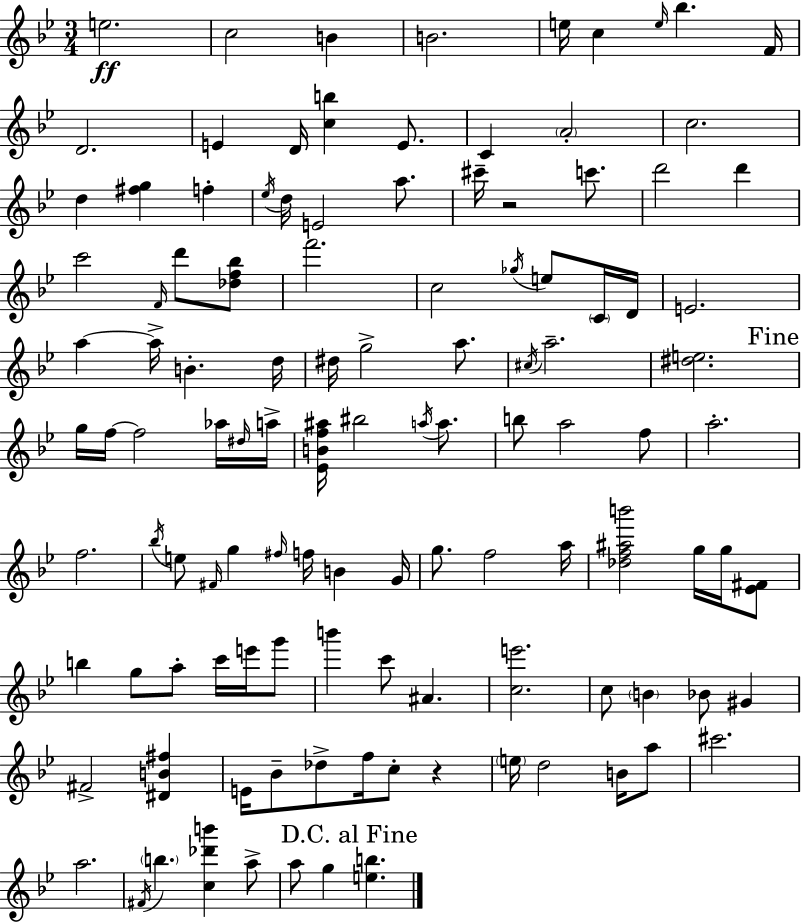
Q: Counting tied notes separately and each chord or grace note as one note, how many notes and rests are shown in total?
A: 115